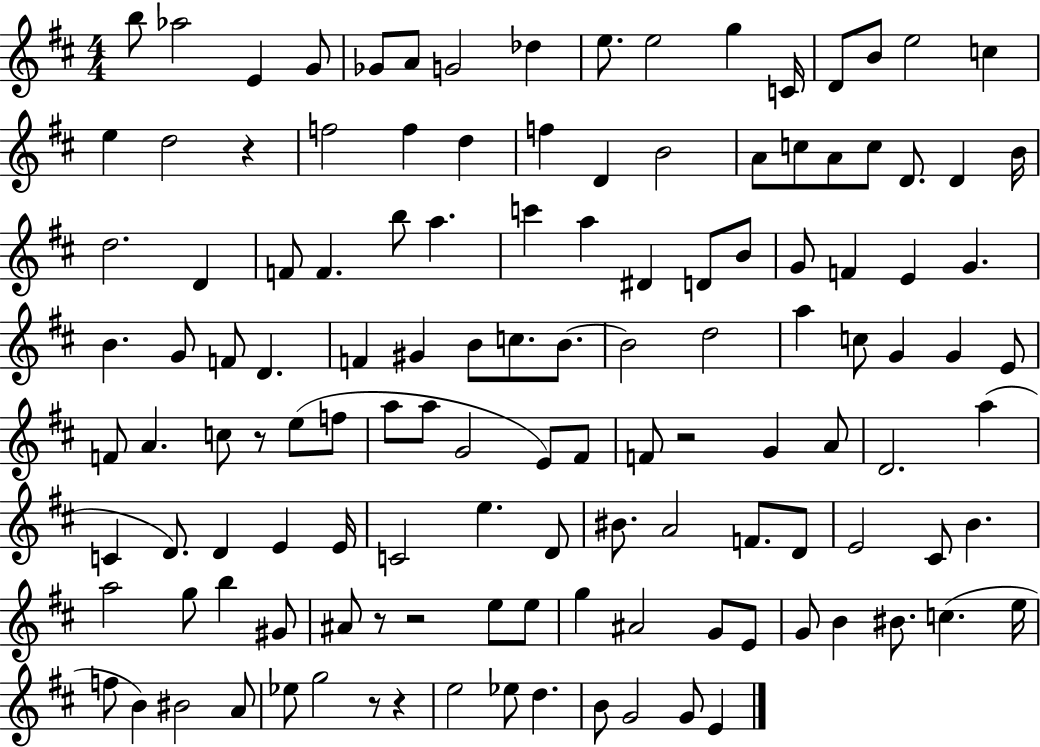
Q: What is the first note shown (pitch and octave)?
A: B5